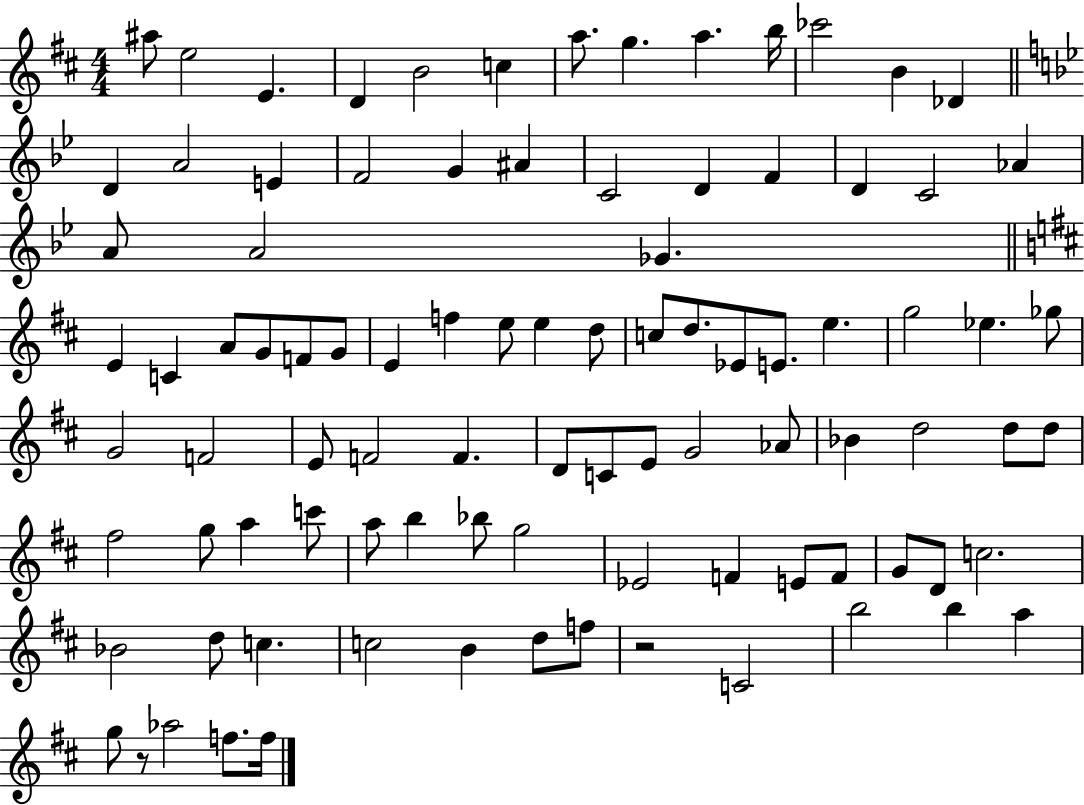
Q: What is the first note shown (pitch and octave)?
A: A#5